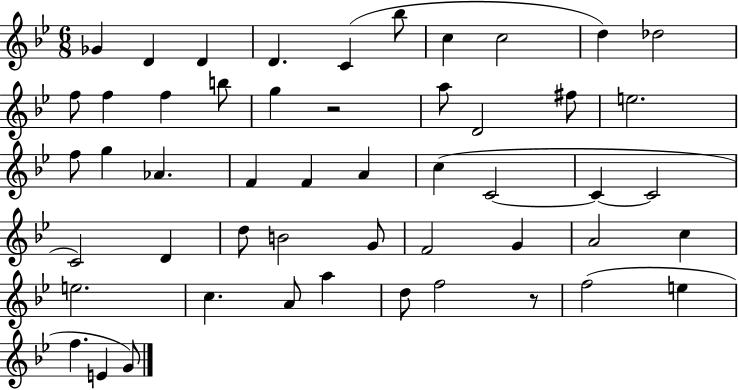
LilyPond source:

{
  \clef treble
  \numericTimeSignature
  \time 6/8
  \key bes \major
  ges'4 d'4 d'4 | d'4. c'4( bes''8 | c''4 c''2 | d''4) des''2 | \break f''8 f''4 f''4 b''8 | g''4 r2 | a''8 d'2 fis''8 | e''2. | \break f''8 g''4 aes'4. | f'4 f'4 a'4 | c''4( c'2~ | c'4~ c'2 | \break c'2) d'4 | d''8 b'2 g'8 | f'2 g'4 | a'2 c''4 | \break e''2. | c''4. a'8 a''4 | d''8 f''2 r8 | f''2( e''4 | \break f''4. e'4 g'8) | \bar "|."
}